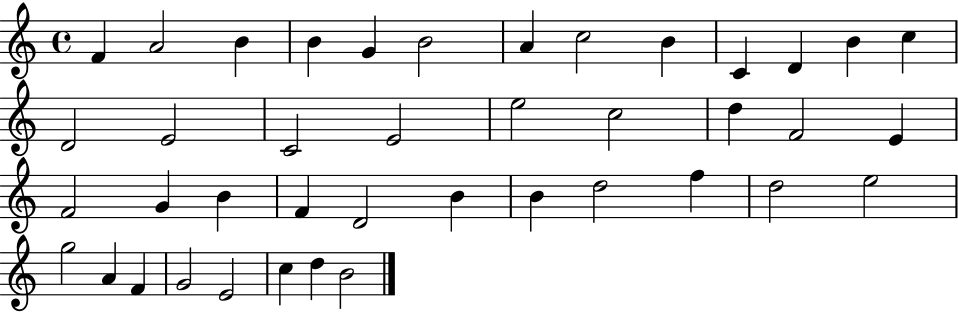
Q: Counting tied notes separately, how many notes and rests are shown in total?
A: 41